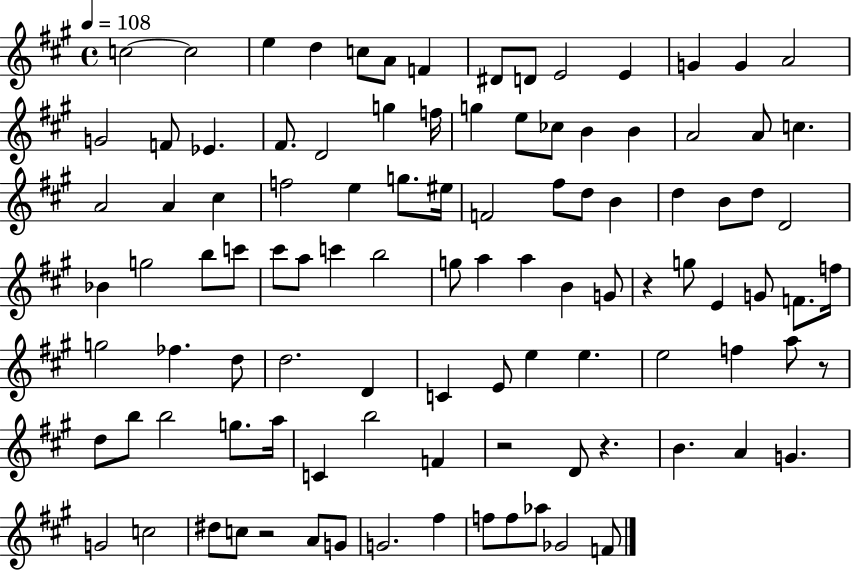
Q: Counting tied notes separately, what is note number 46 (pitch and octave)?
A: G5